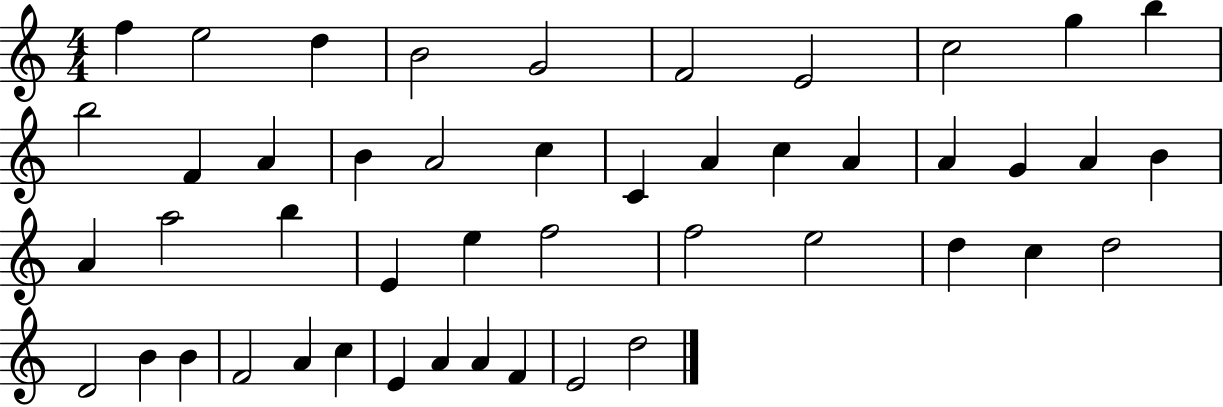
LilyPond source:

{
  \clef treble
  \numericTimeSignature
  \time 4/4
  \key c \major
  f''4 e''2 d''4 | b'2 g'2 | f'2 e'2 | c''2 g''4 b''4 | \break b''2 f'4 a'4 | b'4 a'2 c''4 | c'4 a'4 c''4 a'4 | a'4 g'4 a'4 b'4 | \break a'4 a''2 b''4 | e'4 e''4 f''2 | f''2 e''2 | d''4 c''4 d''2 | \break d'2 b'4 b'4 | f'2 a'4 c''4 | e'4 a'4 a'4 f'4 | e'2 d''2 | \break \bar "|."
}